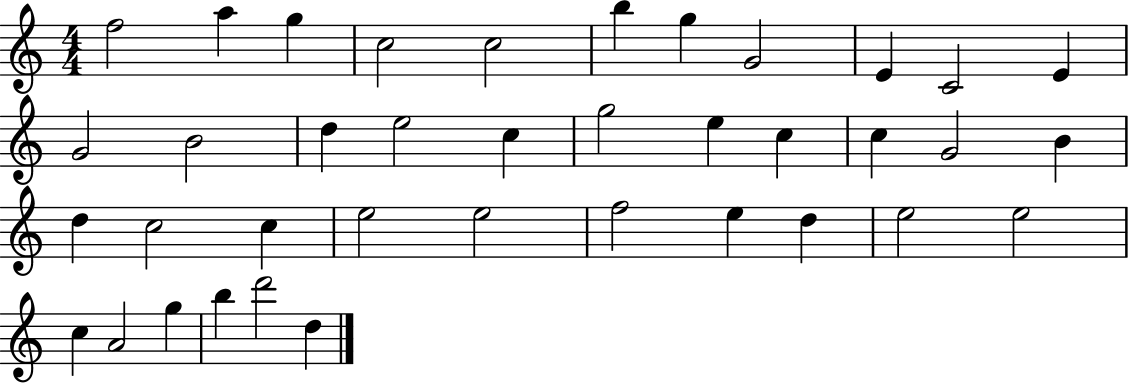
{
  \clef treble
  \numericTimeSignature
  \time 4/4
  \key c \major
  f''2 a''4 g''4 | c''2 c''2 | b''4 g''4 g'2 | e'4 c'2 e'4 | \break g'2 b'2 | d''4 e''2 c''4 | g''2 e''4 c''4 | c''4 g'2 b'4 | \break d''4 c''2 c''4 | e''2 e''2 | f''2 e''4 d''4 | e''2 e''2 | \break c''4 a'2 g''4 | b''4 d'''2 d''4 | \bar "|."
}